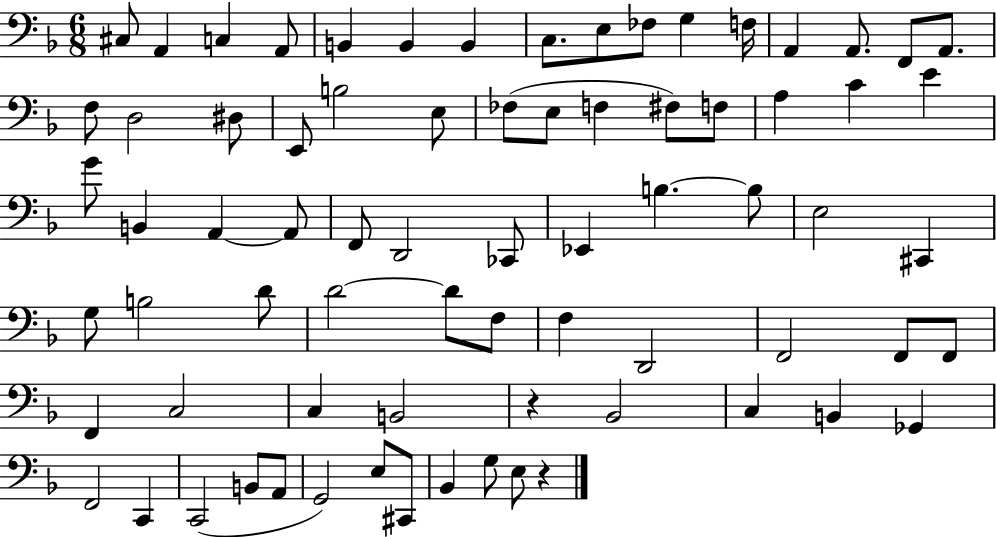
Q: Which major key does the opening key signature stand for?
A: F major